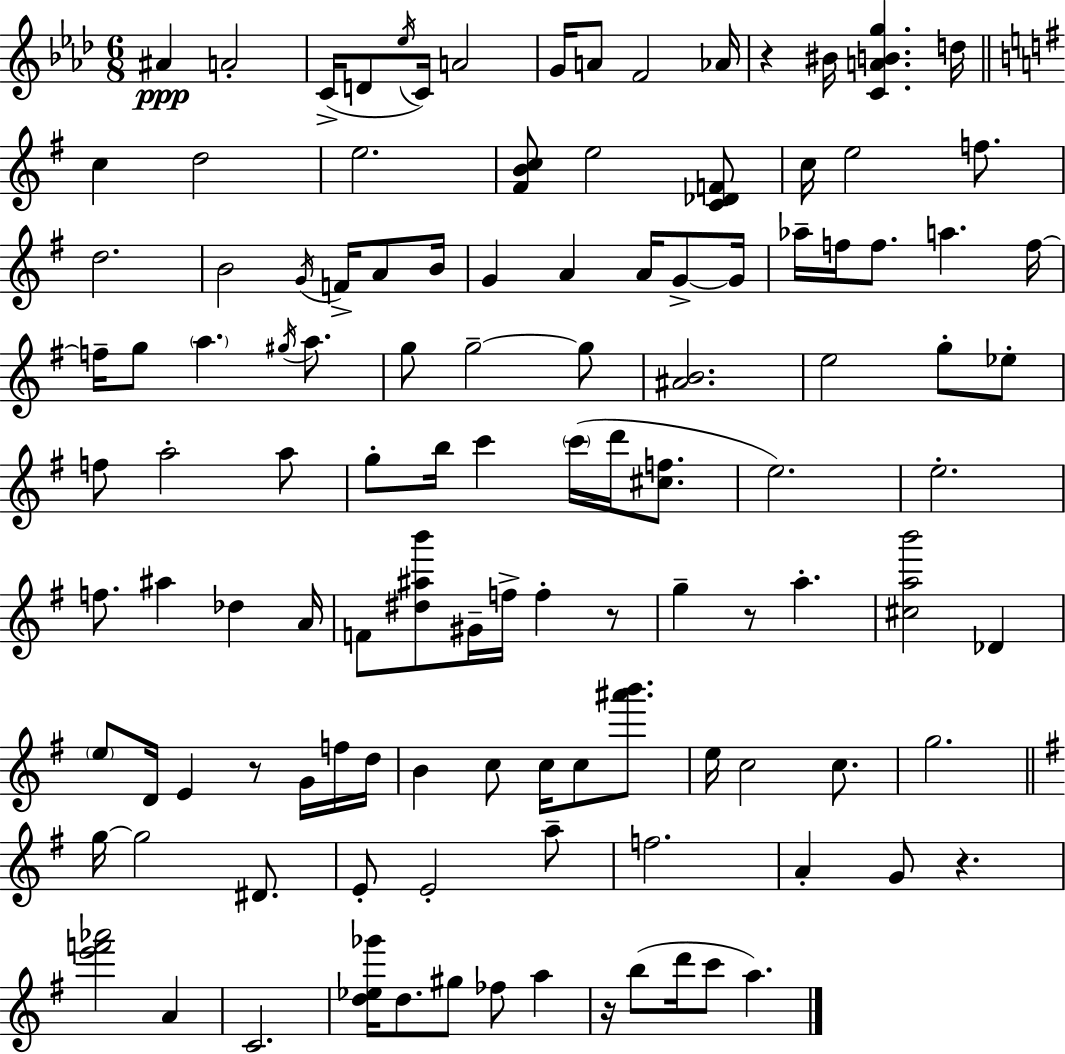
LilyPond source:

{
  \clef treble
  \numericTimeSignature
  \time 6/8
  \key aes \major
  ais'4\ppp a'2-. | c'16->( d'8 \acciaccatura { ees''16 } c'16) a'2 | g'16 a'8 f'2 aes'16 | r4 bis'16 <c' a' b' g''>4. d''16 | \break \bar "||" \break \key g \major c''4 d''2 | e''2. | <fis' b' c''>8 e''2 <c' des' f'>8 | c''16 e''2 f''8. | \break d''2. | b'2 \acciaccatura { g'16 } f'16-> a'8 b'16 | g'4 a'4 a'16 g'8->~ g'16 | aes''16-- f''16 f''8. a''4. f''16~ | \break f''16-- g''8 \parenthesize a''4. \acciaccatura { gis''16 } a''8. | g''8 g''2--~ g''8 | <ais' b'>2. | e''2 g''8-. ees''8-. | \break f''8 a''2-. a''8 | g''8-. b''16 c'''4 \parenthesize c'''16( d'''16 <cis'' f''>8. | e''2.) | e''2.-. | \break f''8. ais''4 des''4 a'16 | f'8 <dis'' ais'' b'''>8 gis'16-- f''16-> f''4-. r8 | g''4-- r8 a''4.-. | <cis'' a'' b'''>2 des'4 | \break \parenthesize e''8 d'16 e'4 r8 g'16 f''16 d''16 | b'4 c''8 c''16 c''8 <ais''' b'''>8. | e''16 c''2 c''8. | g''2. | \break \bar "||" \break \key e \minor g''16~ g''2 dis'8. | e'8-. e'2-. a''8-- | f''2. | a'4-. g'8 r4. | \break <e''' f''' aes'''>2 a'4 | c'2. | <d'' ees'' ges'''>16 d''8. gis''8 fes''8 a''4 | r16 b''8( d'''16 c'''8 a''4.) | \break \bar "|."
}